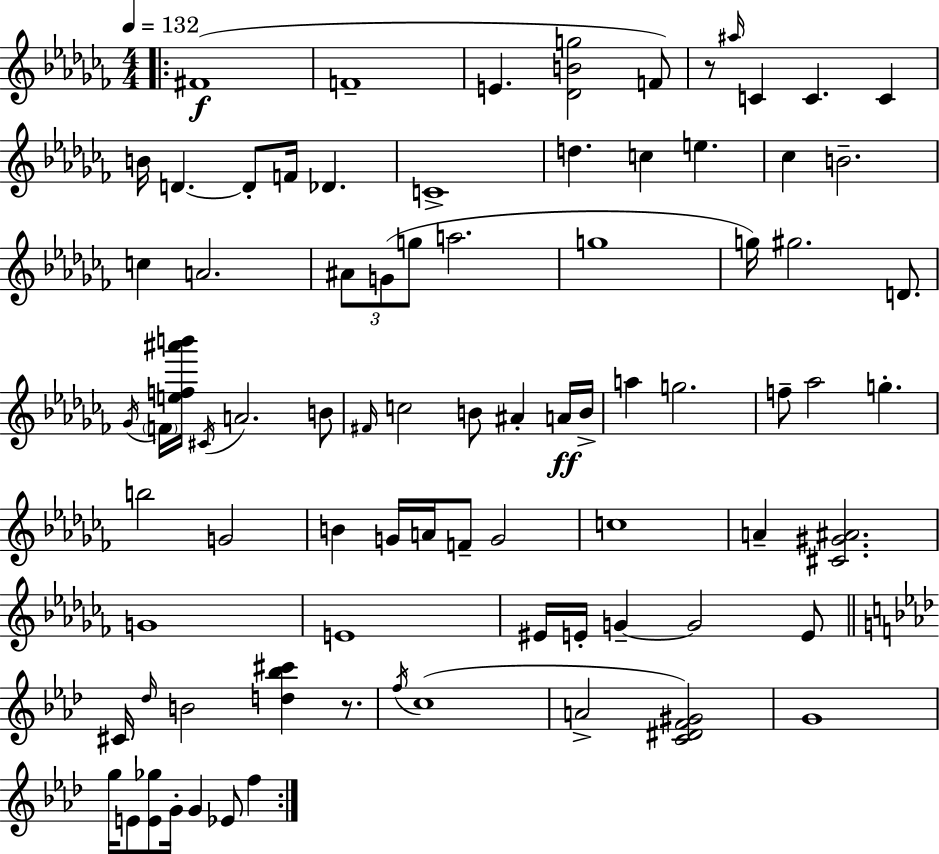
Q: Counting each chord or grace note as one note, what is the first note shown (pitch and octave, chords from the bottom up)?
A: F#4